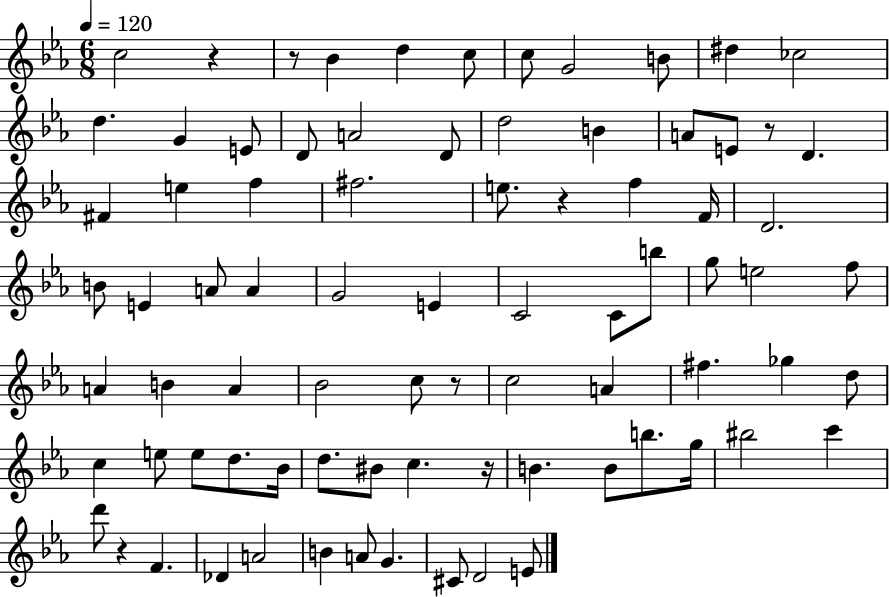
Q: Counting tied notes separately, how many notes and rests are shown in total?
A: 81